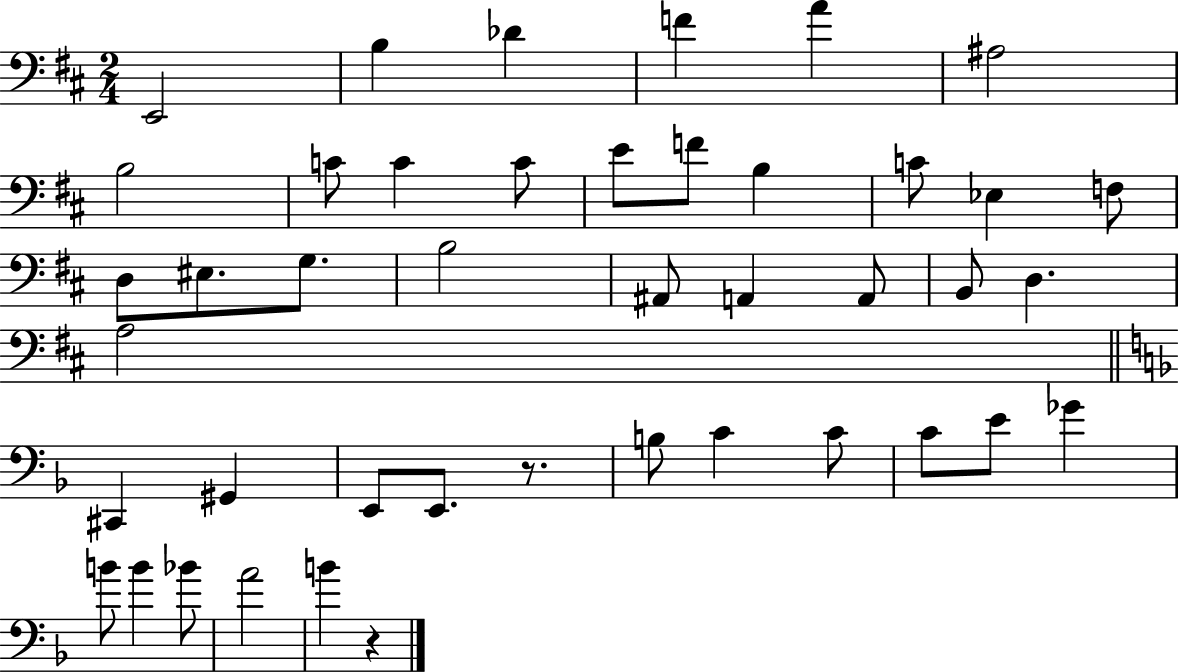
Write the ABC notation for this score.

X:1
T:
M:2/4
L:1/8
K:D clef=bass
E,,4 | B,2 _D2 | =F2 A2 | ^A,4 |
B,4 | =C =C2 =C | E =F B,2 | =C _E,2 =F, |
D, ^E,3/2 G,3/2 | B,4 | ^A,, =A,,2 =A,, | B,, D,3 |
A,4 ||
K:Dm clef=bass
^C,,2 ^G,,2 | E,, E,,3/2 z3/2 | =B, C2 C | C E _G2 |
=B =B2 _B | A4 | =B2 z2 |]